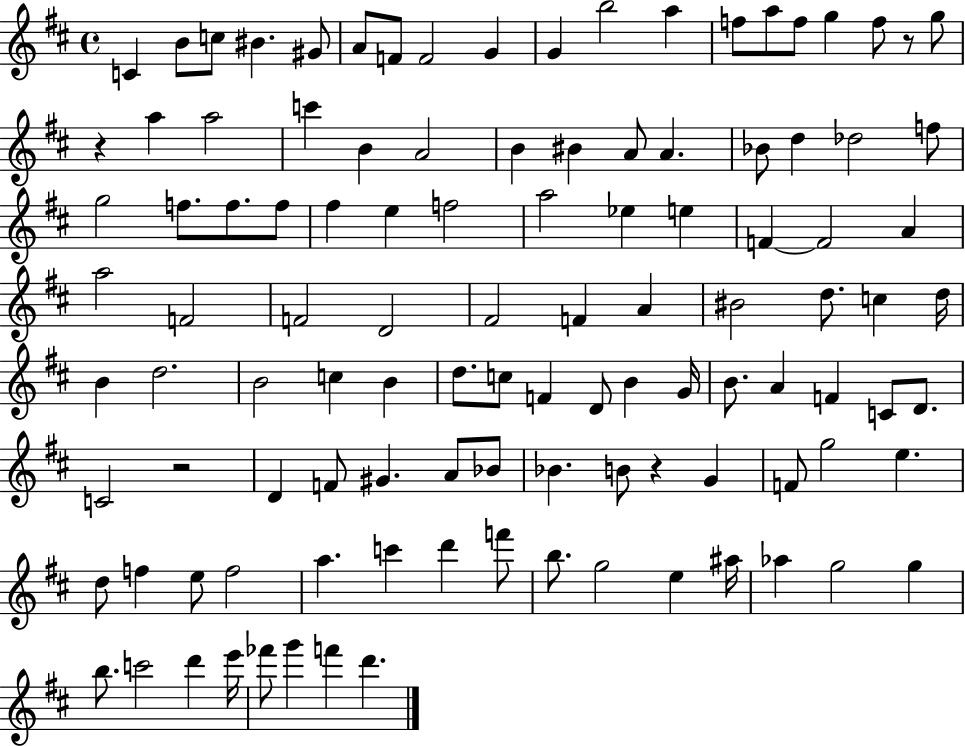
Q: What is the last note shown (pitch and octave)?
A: D6